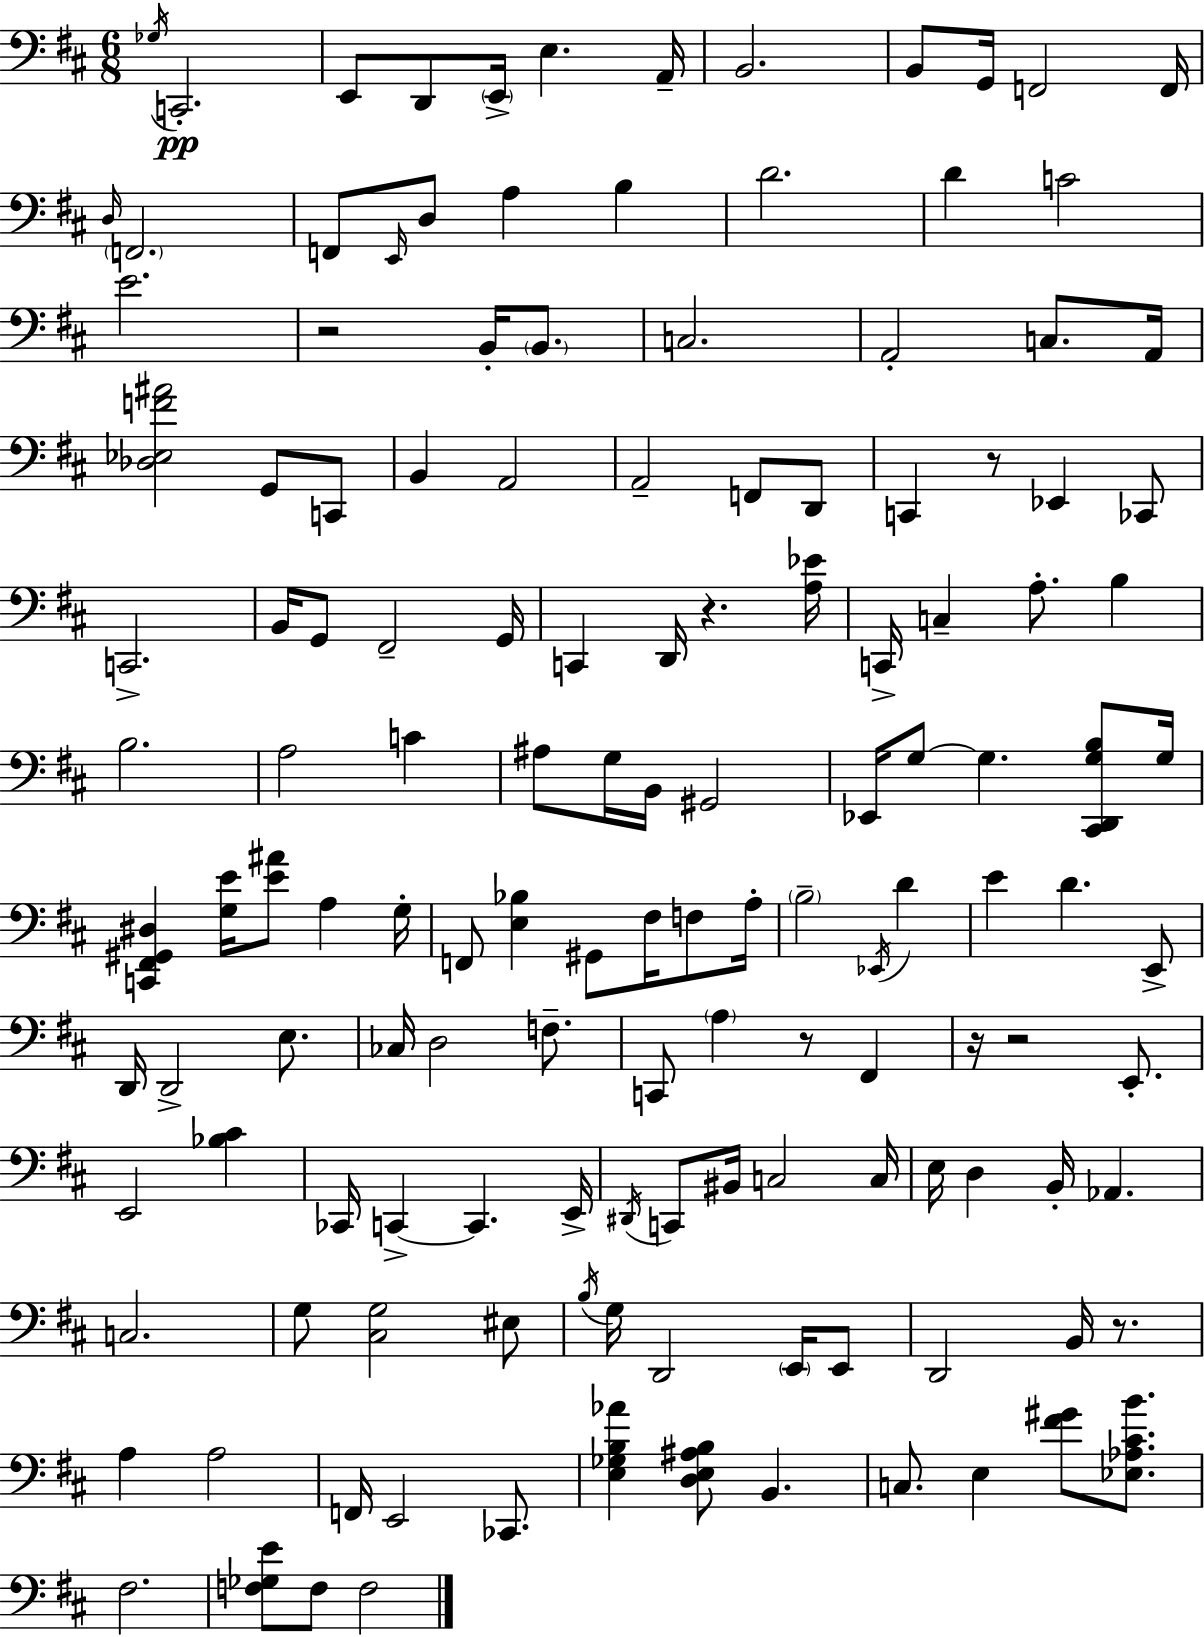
{Gb3/s} C2/h. E2/e D2/e E2/s E3/q. A2/s B2/h. B2/e G2/s F2/h F2/s {D3/s} F2/h. F2/e {E2/s} D3/e A3/q B3/q D4/h. D4/q C4/h E4/h. R/h B2/s B2/e. C3/h. A2/h C3/e. A2/s [Db3,Eb3,F4,A#4]/h G2/e C2/e B2/q A2/h A2/h F2/e D2/e C2/q R/e Eb2/q Cb2/e C2/h. B2/s G2/e F#2/h G2/s C2/q D2/s R/q. [A3,Eb4]/s C2/s C3/q A3/e. B3/q B3/h. A3/h C4/q A#3/e G3/s B2/s G#2/h Eb2/s G3/e G3/q. [C#2,D2,G3,B3]/e G3/s [C2,F#2,G#2,D#3]/q [G3,E4]/s [E4,A#4]/e A3/q G3/s F2/e [E3,Bb3]/q G#2/e F#3/s F3/e A3/s B3/h {Eb2/s} D4/q E4/q D4/q. E2/e D2/s D2/h E3/e. Cb3/s D3/h F3/e. C2/e A3/q R/e F#2/q R/s R/h E2/e. E2/h [Bb3,C#4]/q Cb2/s C2/q C2/q. E2/s {D#2/s} C2/e B#2/s C3/h C3/s E3/s D3/q B2/s Ab2/q. C3/h. G3/e [C#3,G3]/h E#3/e {B3/s} G3/s D2/h E2/s E2/e D2/h B2/s R/e. A3/q A3/h F2/s E2/h Cb2/e. [E3,Gb3,B3,Ab4]/q [D3,E3,A#3,B3]/e B2/q. C3/e. E3/q [F#4,G#4]/e [Eb3,Ab3,C#4,B4]/e. F#3/h. [F3,Gb3,E4]/e F3/e F3/h